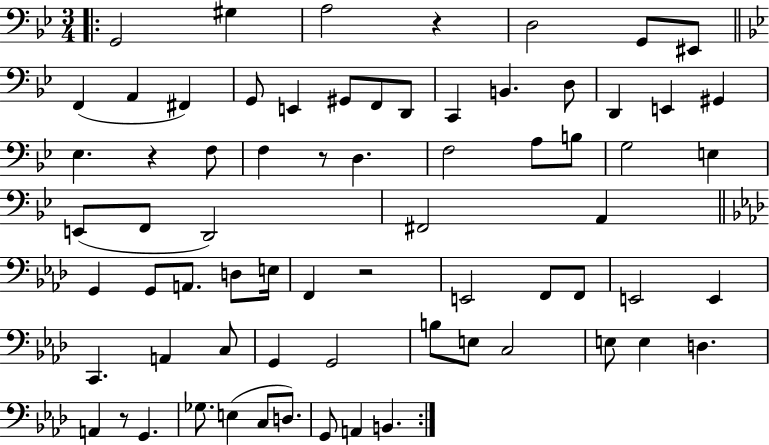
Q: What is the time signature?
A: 3/4